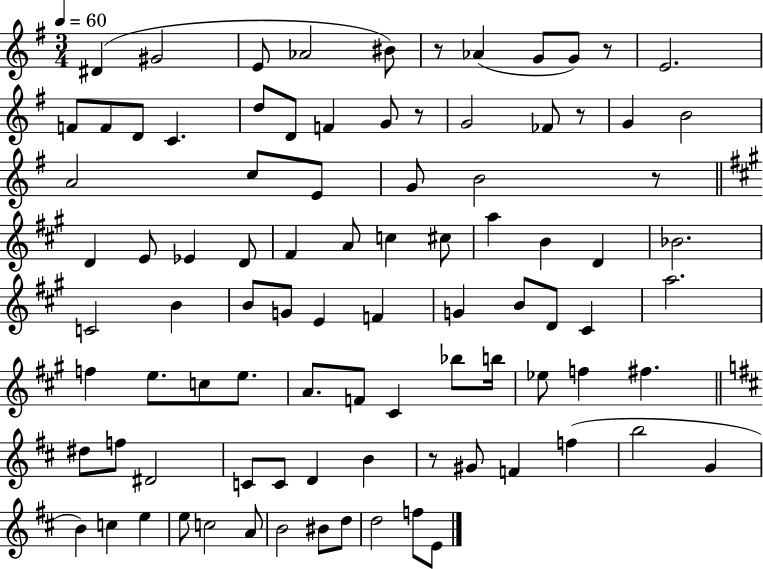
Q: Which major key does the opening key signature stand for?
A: G major